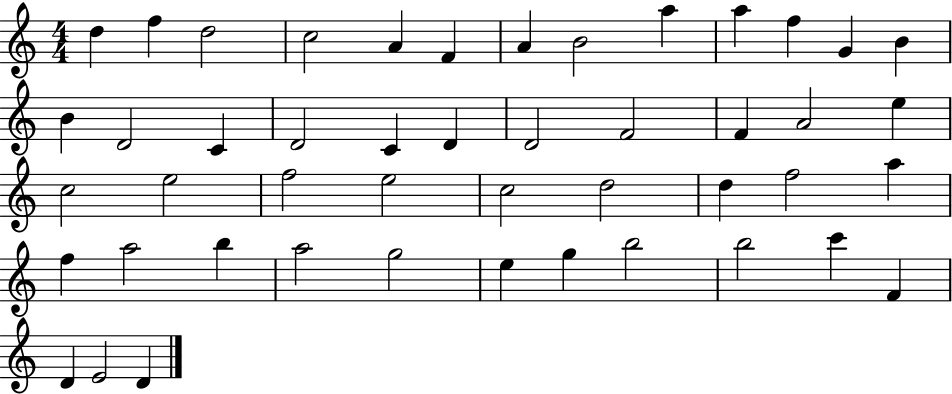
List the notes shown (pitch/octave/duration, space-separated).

D5/q F5/q D5/h C5/h A4/q F4/q A4/q B4/h A5/q A5/q F5/q G4/q B4/q B4/q D4/h C4/q D4/h C4/q D4/q D4/h F4/h F4/q A4/h E5/q C5/h E5/h F5/h E5/h C5/h D5/h D5/q F5/h A5/q F5/q A5/h B5/q A5/h G5/h E5/q G5/q B5/h B5/h C6/q F4/q D4/q E4/h D4/q